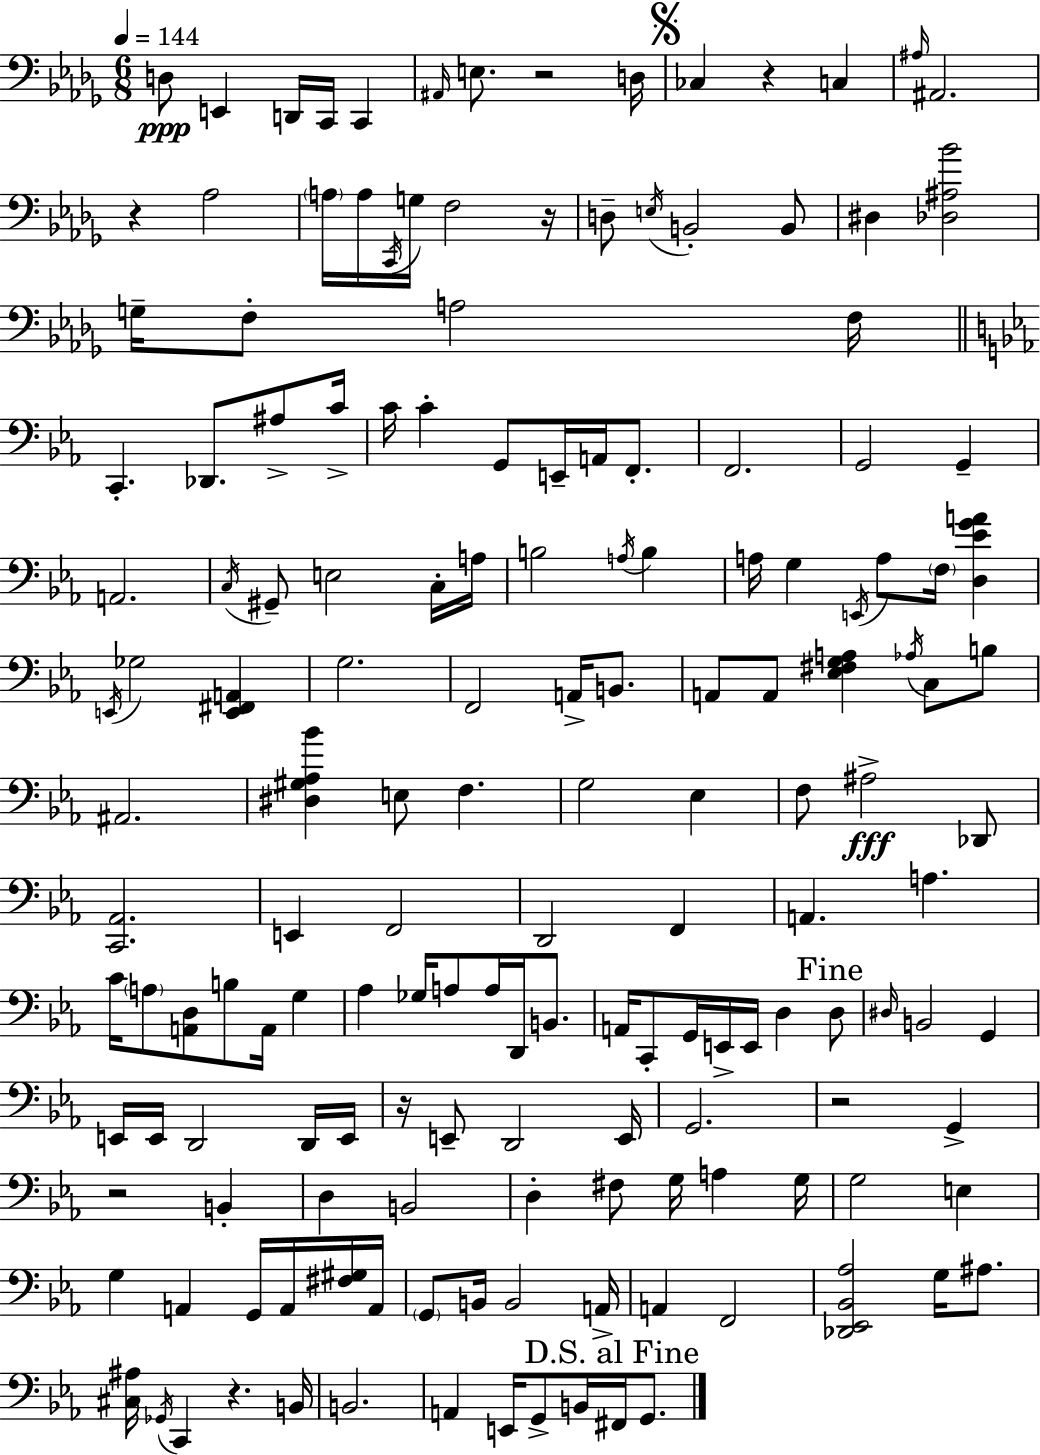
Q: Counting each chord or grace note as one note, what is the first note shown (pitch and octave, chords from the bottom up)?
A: D3